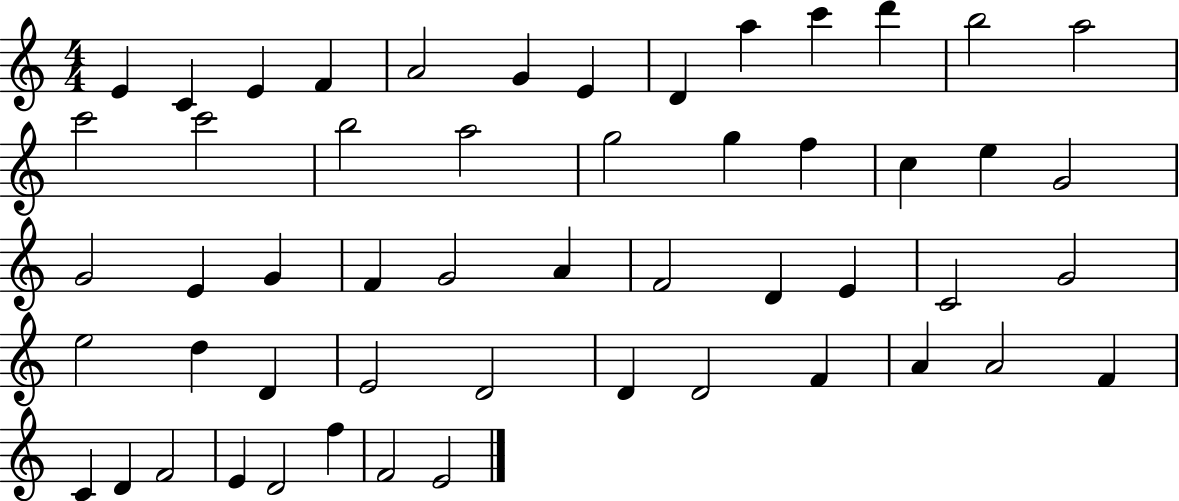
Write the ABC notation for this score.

X:1
T:
M:4/4
L:1/8
K:C
E2 C2 E2 F2 | A4 G2 E2 | D2 a2 c'2 d'2 | b4 a4 |
c'4 c'4 | b4 a4 | g4 g2 f2 | c2 e2 G4 |
G4 E2 G2 | F2 G4 A2 | F4 D2 E2 | C4 G4 |
e4 d2 D2 | E4 D4 | D2 D4 F2 | A2 A4 F2 |
C2 D2 F4 | E2 D4 f2 | F4 E4 |]